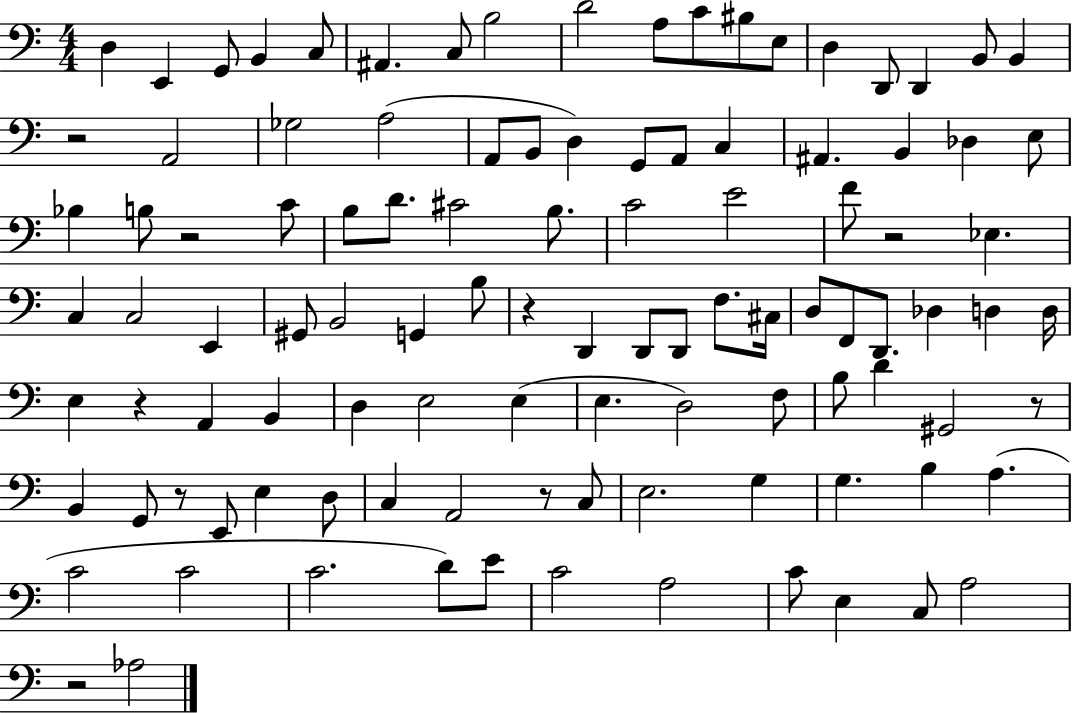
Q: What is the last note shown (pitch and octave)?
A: Ab3